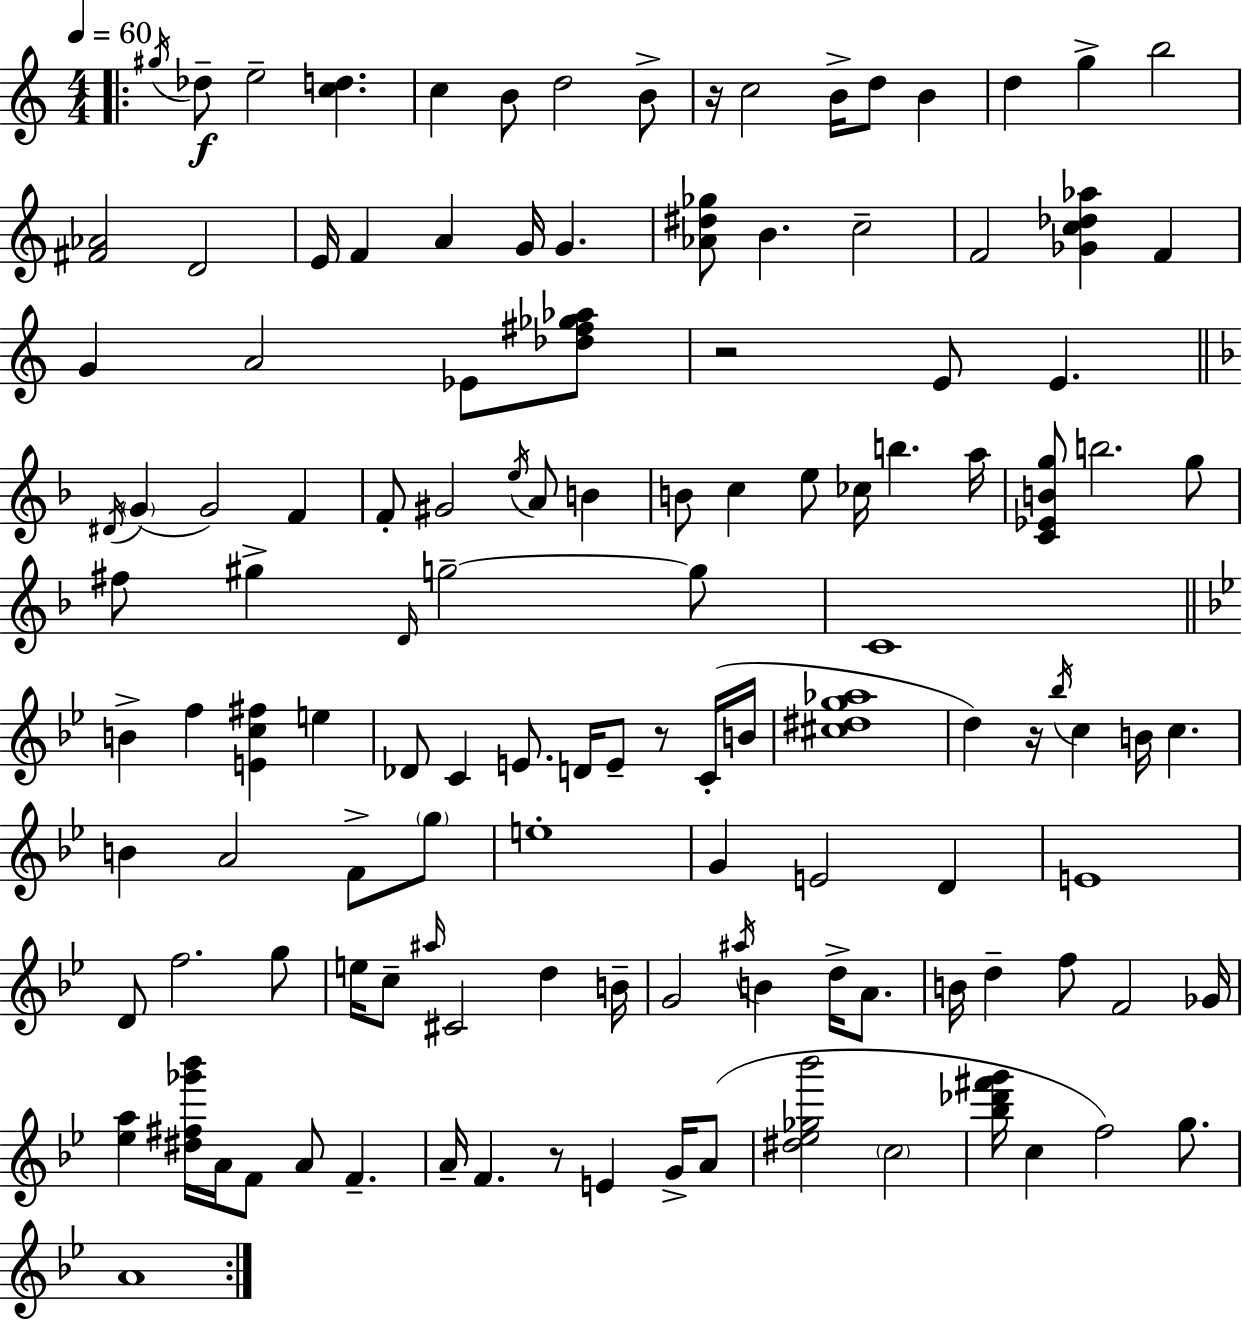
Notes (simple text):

{G#5/s} Db5/e E5/h [C5,D5]/q. C5/q B4/e D5/h B4/e R/s C5/h B4/s D5/e B4/q D5/q G5/q B5/h [F#4,Ab4]/h D4/h E4/s F4/q A4/q G4/s G4/q. [Ab4,D#5,Gb5]/e B4/q. C5/h F4/h [Gb4,C5,Db5,Ab5]/q F4/q G4/q A4/h Eb4/e [Db5,F#5,Gb5,Ab5]/e R/h E4/e E4/q. {D#4/s} G4/q G4/h F4/q F4/e G#4/h {E5/s} A4/e B4/q B4/e C5/q E5/e Cb5/s B5/q. A5/s [C4,Eb4,B4,G5]/e B5/h. G5/e F#5/e G#5/q {D4/s} G5/h G5/e C4/w B4/q F5/q [E4,C5,F#5]/q E5/q Db4/e C4/q E4/e. D4/s E4/e R/e C4/s B4/s [C#5,D#5,G5,Ab5]/w D5/q R/s {Bb5/s} C5/q B4/s C5/q. B4/q A4/h F4/e G5/e E5/w G4/q E4/h D4/q E4/w D4/e F5/h. G5/e E5/s C5/e {A#5/s} C#4/h D5/q B4/s G4/h {A#5/s} B4/q D5/s A4/e. B4/s D5/q F5/e F4/h Gb4/s [Eb5,A5]/q [D#5,F#5,Gb6,Bb6]/s A4/s F4/e A4/e F4/q. A4/s F4/q. R/e E4/q G4/s A4/e [D#5,Eb5,Gb5,Bb6]/h C5/h [Bb5,Db6,F#6,G6]/s C5/q F5/h G5/e. A4/w